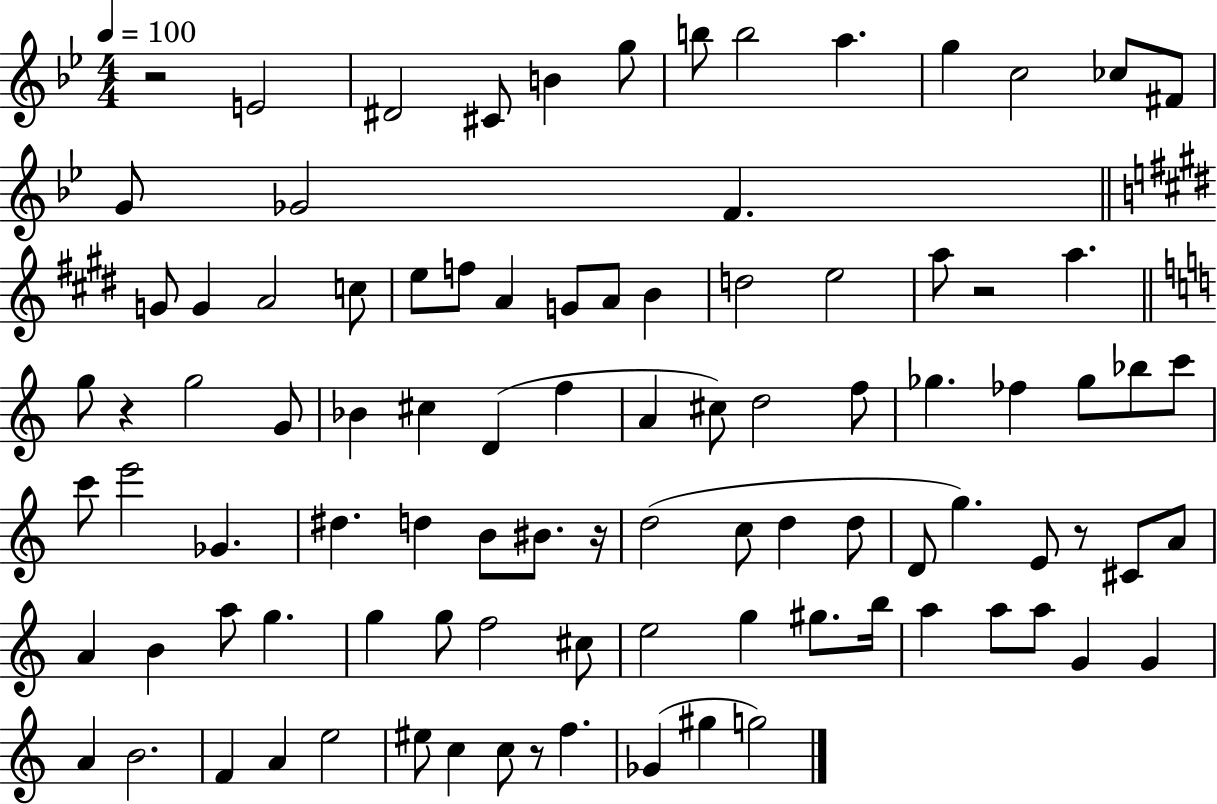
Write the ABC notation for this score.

X:1
T:
M:4/4
L:1/8
Q:1/4=100
K:Bb
z4 =E4 | ^D4 ^C =B2 g | =b =b4 a3 | g2 c4 _c ^F |
G _G4 F3 ||
K:E
=G =G2 A4 =c | e =f A2 =G A B2 | =d4 e4 | a z4 a3 ||
K:C
g z2 g4 G | _B2 ^c2 (D2 f2 | A2 ^c) d4 f | _g3 _f2 _g _b c' |
c' e'4 _G3 | ^d3 =d2 B ^B3/2 z/2 | (d4 c d2 d | D g3) E z ^C A |
A2 B2 a g3 | g2 g f4 ^c | e4 g2 ^g3/2 b/2 | a2 a a G2 G2 |
A2 B6 | F2 A2 e4 | ^e c2 c z f3 | (_G2 ^g2 =g4) |]